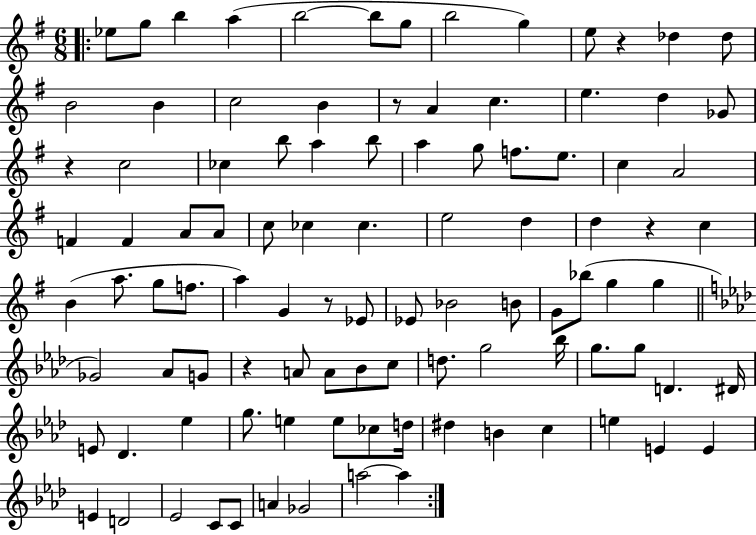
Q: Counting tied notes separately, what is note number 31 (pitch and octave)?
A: C5